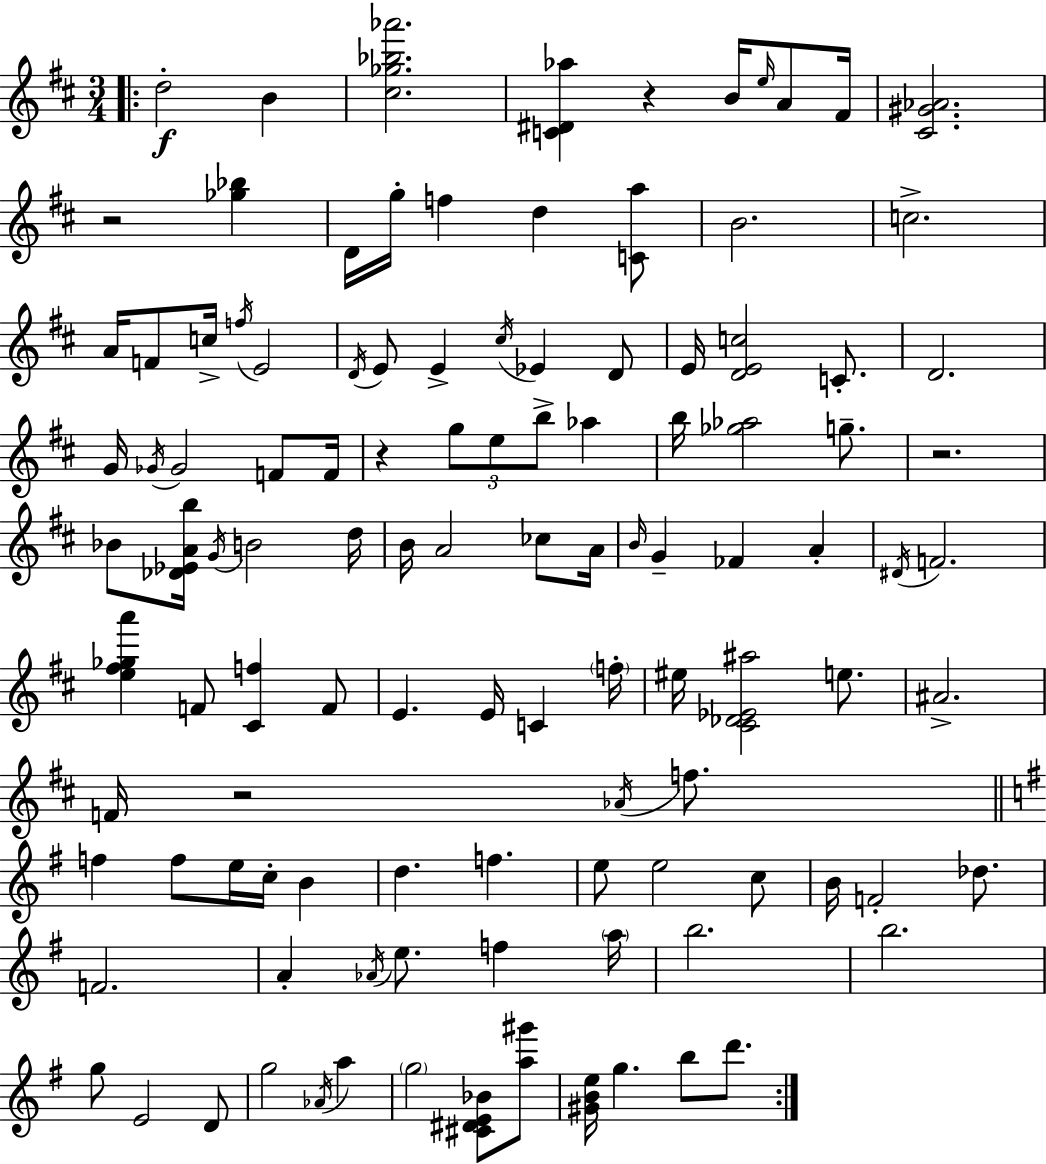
{
  \clef treble
  \numericTimeSignature
  \time 3/4
  \key d \major
  \repeat volta 2 { \bar ".|:" d''2-.\f b'4 | <cis'' ges'' bes'' aes'''>2. | <c' dis' aes''>4 r4 b'16 \grace { e''16 } a'8 fis'16 | <cis' gis' aes'>2. | \break r2 <ges'' bes''>4 | d'16 g''16-. f''4 d''4 <c' a''>8 | b'2. | c''2.-> | \break a'16 f'8 c''16-> \acciaccatura { f''16 } e'2 | \acciaccatura { d'16 } e'8 e'4-> \acciaccatura { cis''16 } ees'4 d'8 | e'16 <d' e' c''>2 c'8.-. | d'2. | \break g'16 \acciaccatura { ges'16 } ges'2 f'8 f'16 | r4 \tuplet 3/2 { g''8 e''8 b''8-> } aes''4 | b''16 <ges'' aes''>2 g''8.-- | r2. | \break bes'8 <des' ees' a' b''>16 \acciaccatura { g'16 } b'2 d''16 | b'16 a'2 ces''8 a'16 | \grace { b'16 } g'4-- fes'4 a'4-. | \acciaccatura { dis'16 } f'2. | \break <e'' fis'' ges'' a'''>4 f'8 <cis' f''>4 f'8 | e'4. e'16 c'4 \parenthesize f''16-. | eis''16 <cis' des' ees' ais''>2 e''8. | ais'2.-> | \break f'16 r2 \acciaccatura { aes'16 } f''8. | \bar "||" \break \key g \major f''4 f''8 e''16 c''16-. b'4 | d''4. f''4. | e''8 e''2 c''8 | b'16 f'2-. des''8. | \break f'2. | a'4-. \acciaccatura { aes'16 } e''8. f''4 \parenthesize a''16 | b''2. | b''2. | \break g''8 e'2 d'8 | g''2 \acciaccatura { aes'16 } a''4 | \parenthesize g''2 <cis' dis' e' bes'>8 <a'' gis'''>8 | <gis' b' e''>16 g''4. b''8 d'''8. | \break }
}